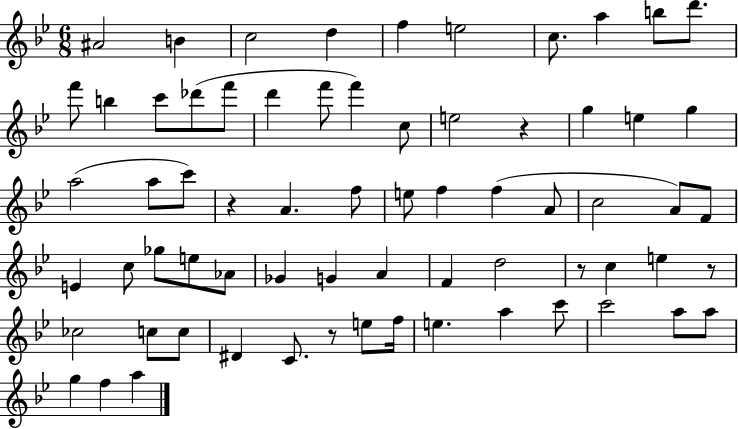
A#4/h B4/q C5/h D5/q F5/q E5/h C5/e. A5/q B5/e D6/e. F6/e B5/q C6/e Db6/e F6/e D6/q F6/e F6/q C5/e E5/h R/q G5/q E5/q G5/q A5/h A5/e C6/e R/q A4/q. F5/e E5/e F5/q F5/q A4/e C5/h A4/e F4/e E4/q C5/e Gb5/e E5/e Ab4/e Gb4/q G4/q A4/q F4/q D5/h R/e C5/q E5/q R/e Cb5/h C5/e C5/e D#4/q C4/e. R/e E5/e F5/s E5/q. A5/q C6/e C6/h A5/e A5/e G5/q F5/q A5/q